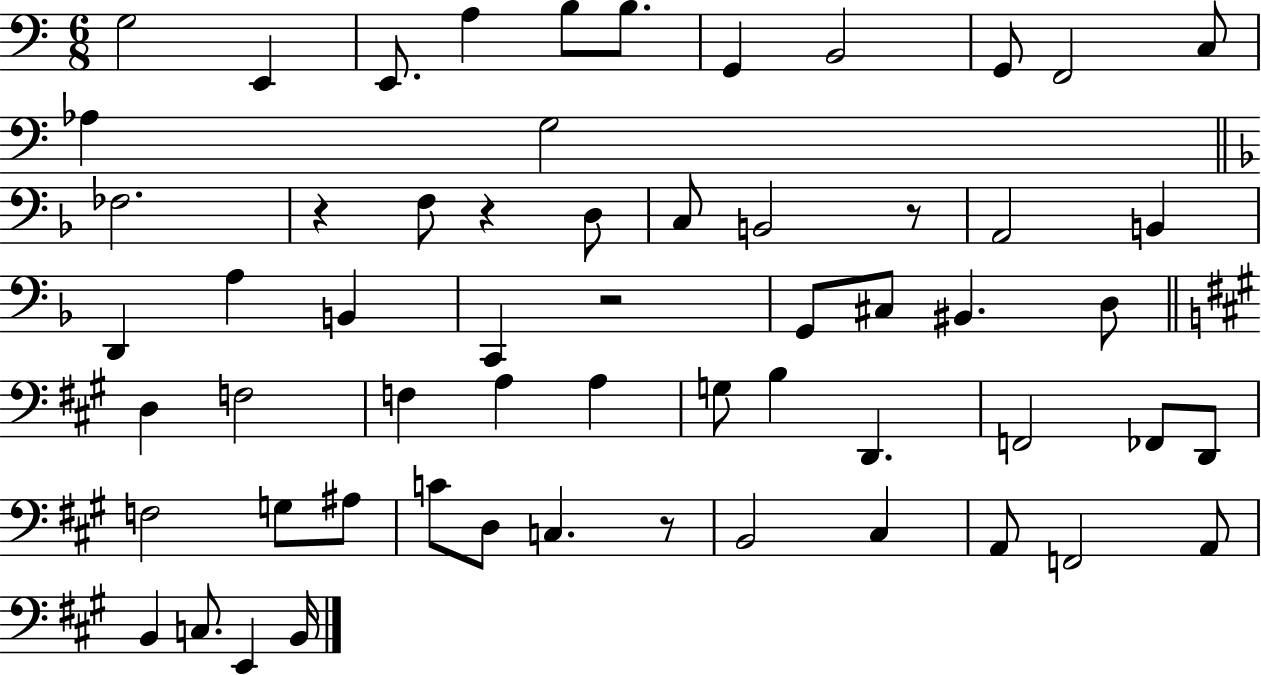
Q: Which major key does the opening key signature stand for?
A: C major